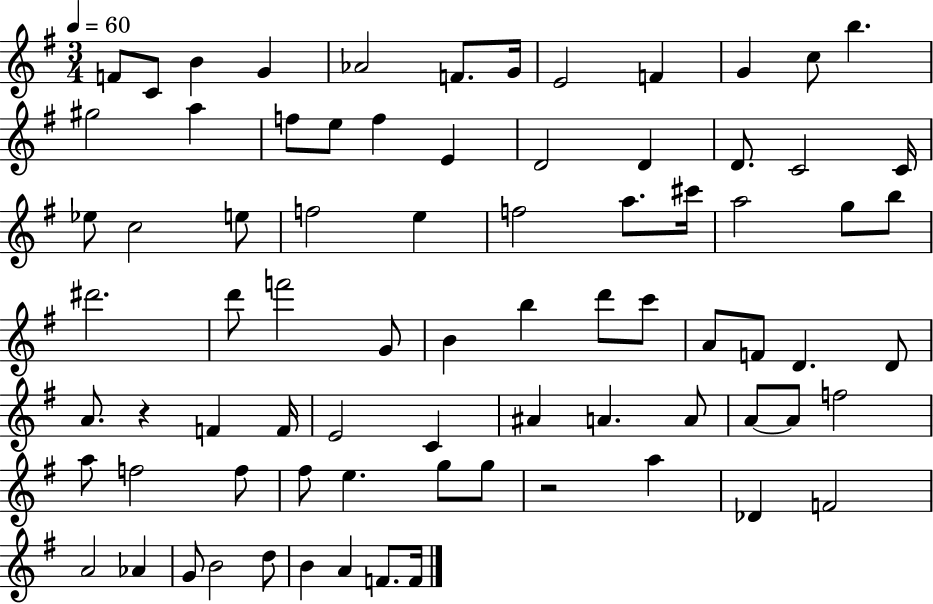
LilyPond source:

{
  \clef treble
  \numericTimeSignature
  \time 3/4
  \key g \major
  \tempo 4 = 60
  f'8 c'8 b'4 g'4 | aes'2 f'8. g'16 | e'2 f'4 | g'4 c''8 b''4. | \break gis''2 a''4 | f''8 e''8 f''4 e'4 | d'2 d'4 | d'8. c'2 c'16 | \break ees''8 c''2 e''8 | f''2 e''4 | f''2 a''8. cis'''16 | a''2 g''8 b''8 | \break dis'''2. | d'''8 f'''2 g'8 | b'4 b''4 d'''8 c'''8 | a'8 f'8 d'4. d'8 | \break a'8. r4 f'4 f'16 | e'2 c'4 | ais'4 a'4. a'8 | a'8~ a'8 f''2 | \break a''8 f''2 f''8 | fis''8 e''4. g''8 g''8 | r2 a''4 | des'4 f'2 | \break a'2 aes'4 | g'8 b'2 d''8 | b'4 a'4 f'8. f'16 | \bar "|."
}